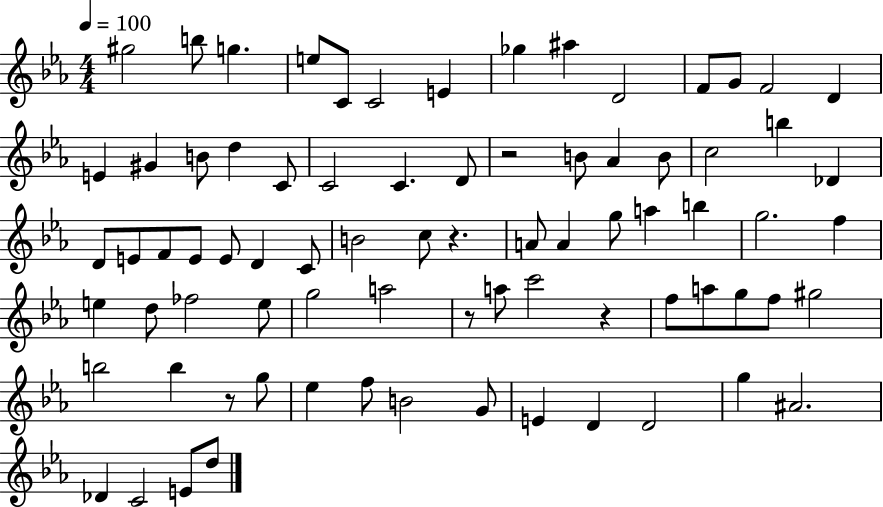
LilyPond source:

{
  \clef treble
  \numericTimeSignature
  \time 4/4
  \key ees \major
  \tempo 4 = 100
  gis''2 b''8 g''4. | e''8 c'8 c'2 e'4 | ges''4 ais''4 d'2 | f'8 g'8 f'2 d'4 | \break e'4 gis'4 b'8 d''4 c'8 | c'2 c'4. d'8 | r2 b'8 aes'4 b'8 | c''2 b''4 des'4 | \break d'8 e'8 f'8 e'8 e'8 d'4 c'8 | b'2 c''8 r4. | a'8 a'4 g''8 a''4 b''4 | g''2. f''4 | \break e''4 d''8 fes''2 e''8 | g''2 a''2 | r8 a''8 c'''2 r4 | f''8 a''8 g''8 f''8 gis''2 | \break b''2 b''4 r8 g''8 | ees''4 f''8 b'2 g'8 | e'4 d'4 d'2 | g''4 ais'2. | \break des'4 c'2 e'8 d''8 | \bar "|."
}